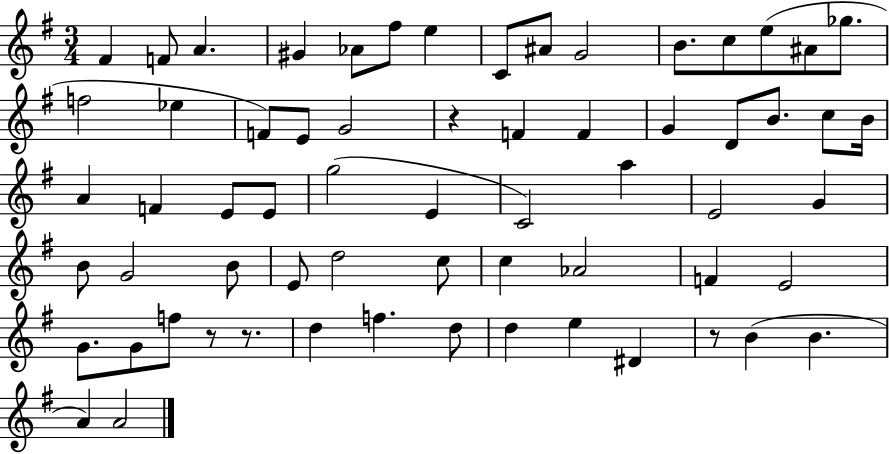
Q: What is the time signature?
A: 3/4